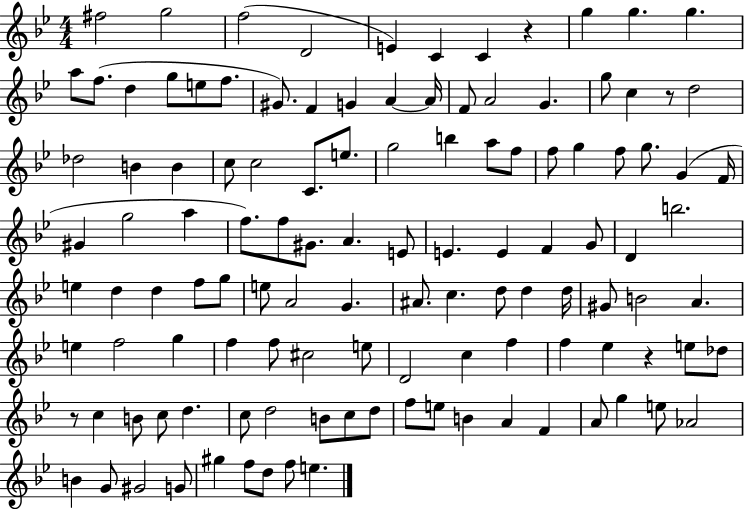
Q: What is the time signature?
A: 4/4